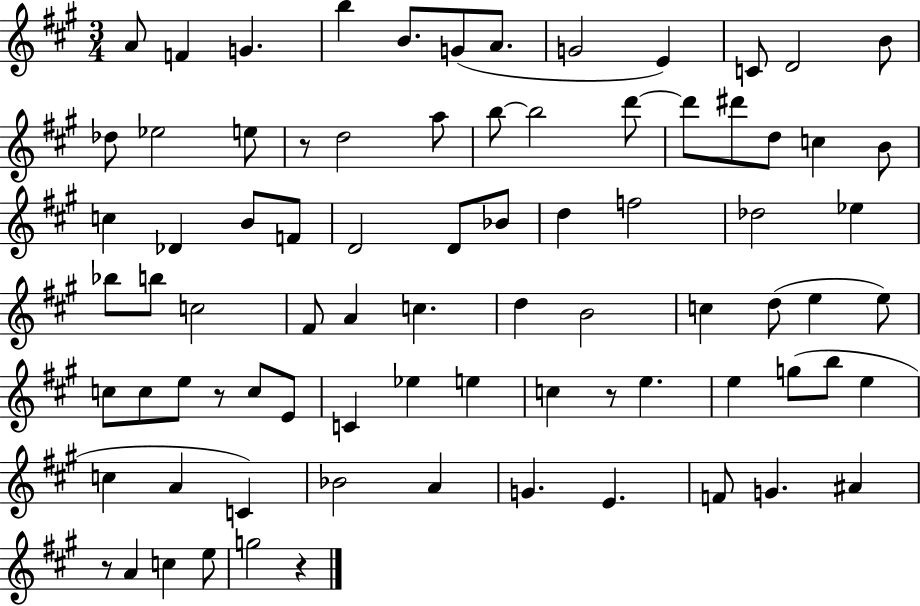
{
  \clef treble
  \numericTimeSignature
  \time 3/4
  \key a \major
  a'8 f'4 g'4. | b''4 b'8. g'8( a'8. | g'2 e'4) | c'8 d'2 b'8 | \break des''8 ees''2 e''8 | r8 d''2 a''8 | b''8~ b''2 d'''8~ | d'''8 dis'''8 d''8 c''4 b'8 | \break c''4 des'4 b'8 f'8 | d'2 d'8 bes'8 | d''4 f''2 | des''2 ees''4 | \break bes''8 b''8 c''2 | fis'8 a'4 c''4. | d''4 b'2 | c''4 d''8( e''4 e''8) | \break c''8 c''8 e''8 r8 c''8 e'8 | c'4 ees''4 e''4 | c''4 r8 e''4. | e''4 g''8( b''8 e''4 | \break c''4 a'4 c'4) | bes'2 a'4 | g'4. e'4. | f'8 g'4. ais'4 | \break r8 a'4 c''4 e''8 | g''2 r4 | \bar "|."
}